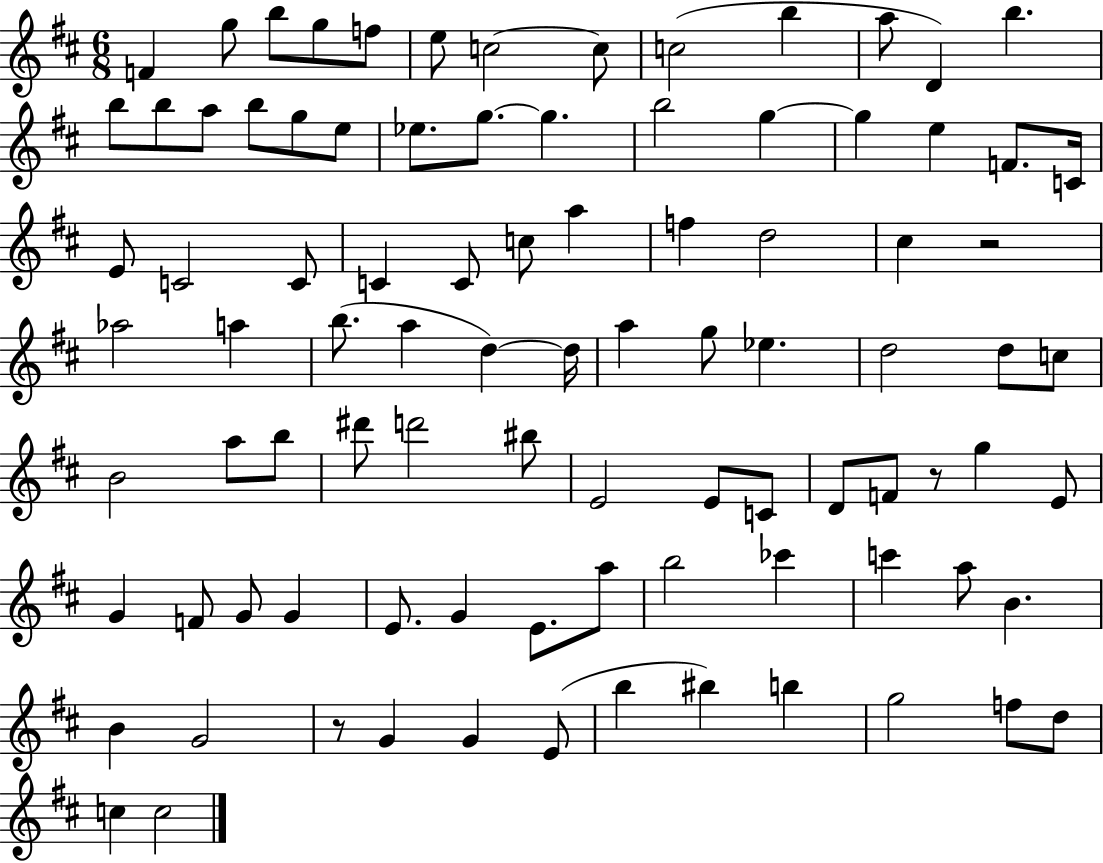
F4/q G5/e B5/e G5/e F5/e E5/e C5/h C5/e C5/h B5/q A5/e D4/q B5/q. B5/e B5/e A5/e B5/e G5/e E5/e Eb5/e. G5/e. G5/q. B5/h G5/q G5/q E5/q F4/e. C4/s E4/e C4/h C4/e C4/q C4/e C5/e A5/q F5/q D5/h C#5/q R/h Ab5/h A5/q B5/e. A5/q D5/q D5/s A5/q G5/e Eb5/q. D5/h D5/e C5/e B4/h A5/e B5/e D#6/e D6/h B#5/e E4/h E4/e C4/e D4/e F4/e R/e G5/q E4/e G4/q F4/e G4/e G4/q E4/e. G4/q E4/e. A5/e B5/h Cb6/q C6/q A5/e B4/q. B4/q G4/h R/e G4/q G4/q E4/e B5/q B#5/q B5/q G5/h F5/e D5/e C5/q C5/h